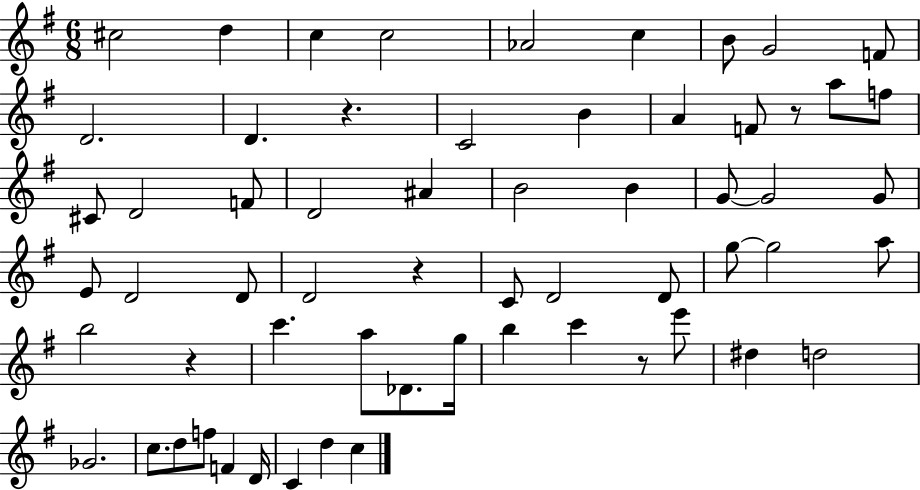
{
  \clef treble
  \numericTimeSignature
  \time 6/8
  \key g \major
  cis''2 d''4 | c''4 c''2 | aes'2 c''4 | b'8 g'2 f'8 | \break d'2. | d'4. r4. | c'2 b'4 | a'4 f'8 r8 a''8 f''8 | \break cis'8 d'2 f'8 | d'2 ais'4 | b'2 b'4 | g'8~ g'2 g'8 | \break e'8 d'2 d'8 | d'2 r4 | c'8 d'2 d'8 | g''8~ g''2 a''8 | \break b''2 r4 | c'''4. a''8 des'8. g''16 | b''4 c'''4 r8 e'''8 | dis''4 d''2 | \break ges'2. | c''8. d''8 f''8 f'4 d'16 | c'4 d''4 c''4 | \bar "|."
}